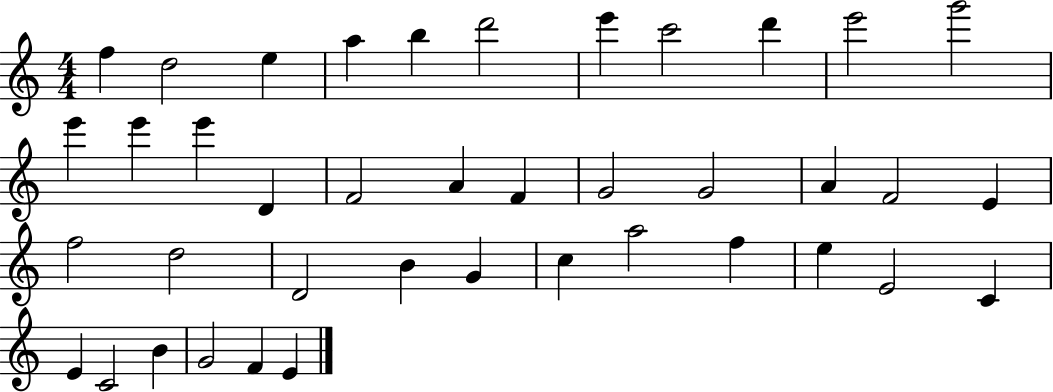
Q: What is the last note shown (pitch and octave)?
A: E4